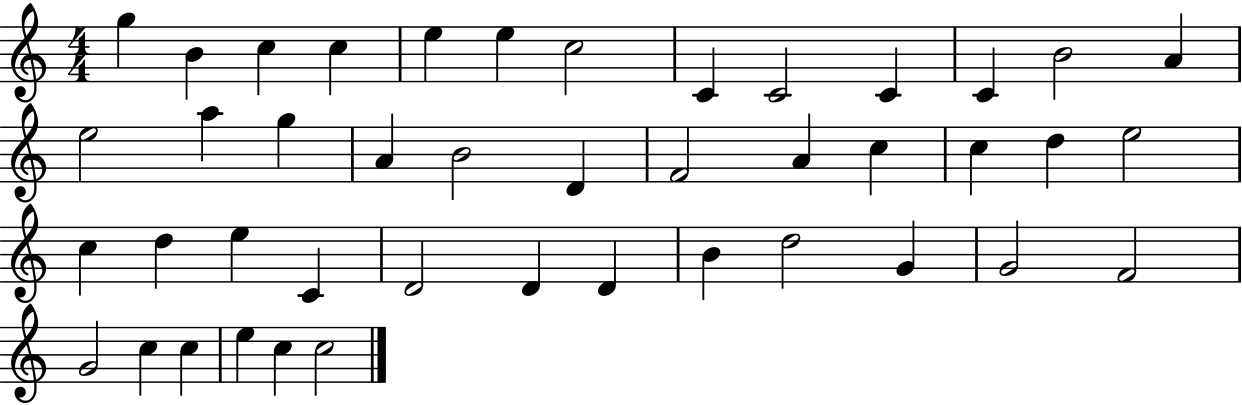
G5/q B4/q C5/q C5/q E5/q E5/q C5/h C4/q C4/h C4/q C4/q B4/h A4/q E5/h A5/q G5/q A4/q B4/h D4/q F4/h A4/q C5/q C5/q D5/q E5/h C5/q D5/q E5/q C4/q D4/h D4/q D4/q B4/q D5/h G4/q G4/h F4/h G4/h C5/q C5/q E5/q C5/q C5/h